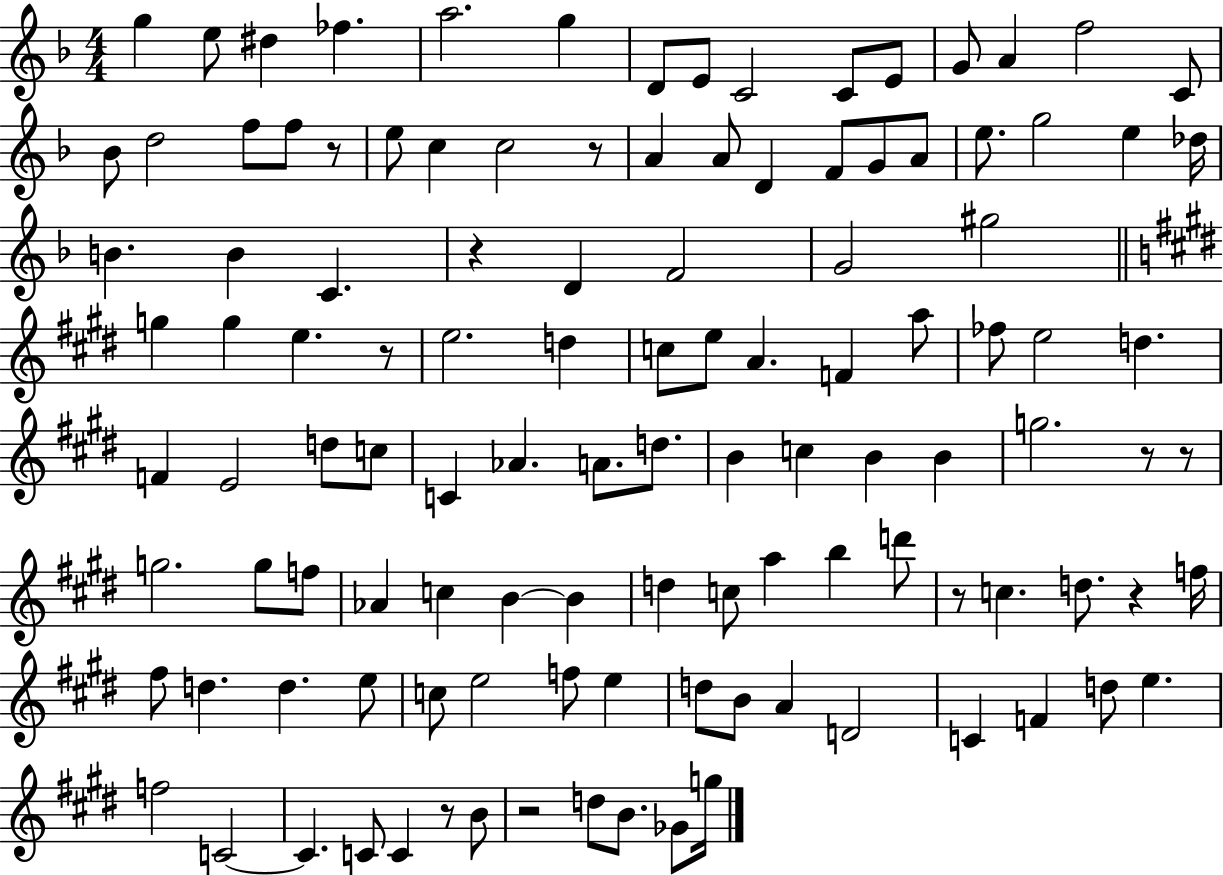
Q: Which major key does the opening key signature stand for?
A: F major